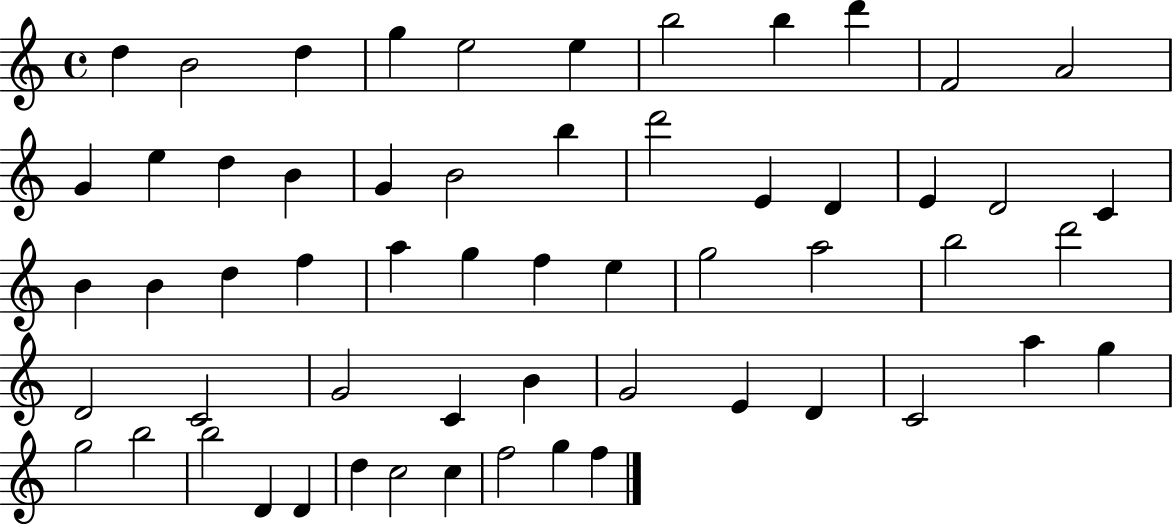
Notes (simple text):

D5/q B4/h D5/q G5/q E5/h E5/q B5/h B5/q D6/q F4/h A4/h G4/q E5/q D5/q B4/q G4/q B4/h B5/q D6/h E4/q D4/q E4/q D4/h C4/q B4/q B4/q D5/q F5/q A5/q G5/q F5/q E5/q G5/h A5/h B5/h D6/h D4/h C4/h G4/h C4/q B4/q G4/h E4/q D4/q C4/h A5/q G5/q G5/h B5/h B5/h D4/q D4/q D5/q C5/h C5/q F5/h G5/q F5/q